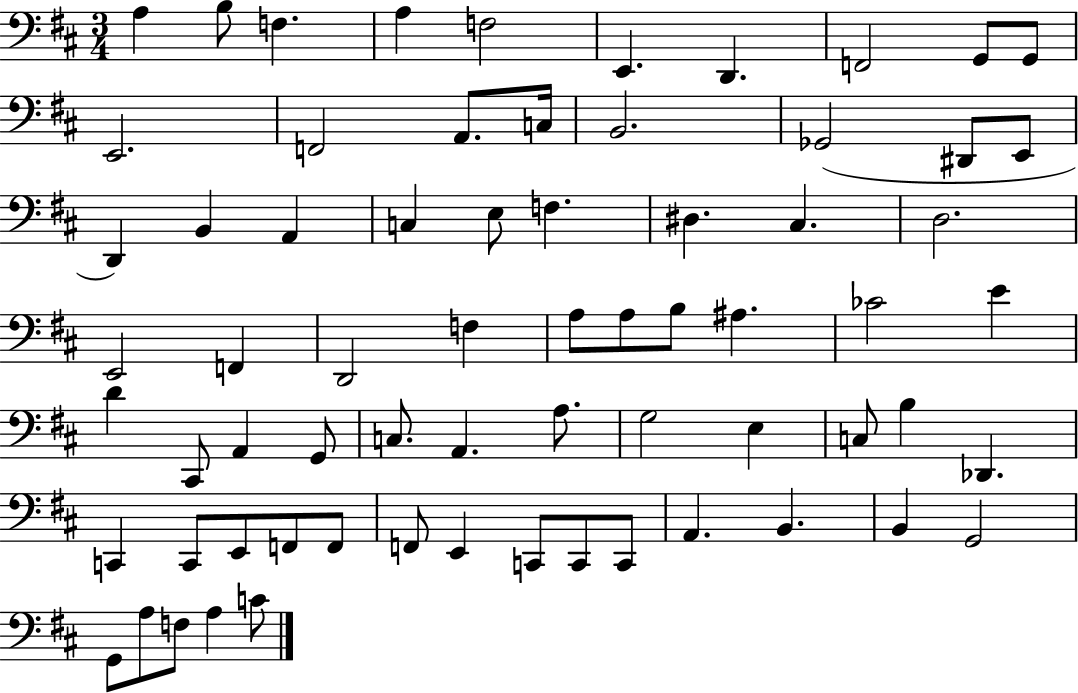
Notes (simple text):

A3/q B3/e F3/q. A3/q F3/h E2/q. D2/q. F2/h G2/e G2/e E2/h. F2/h A2/e. C3/s B2/h. Gb2/h D#2/e E2/e D2/q B2/q A2/q C3/q E3/e F3/q. D#3/q. C#3/q. D3/h. E2/h F2/q D2/h F3/q A3/e A3/e B3/e A#3/q. Cb4/h E4/q D4/q C#2/e A2/q G2/e C3/e. A2/q. A3/e. G3/h E3/q C3/e B3/q Db2/q. C2/q C2/e E2/e F2/e F2/e F2/e E2/q C2/e C2/e C2/e A2/q. B2/q. B2/q G2/h G2/e A3/e F3/e A3/q C4/e